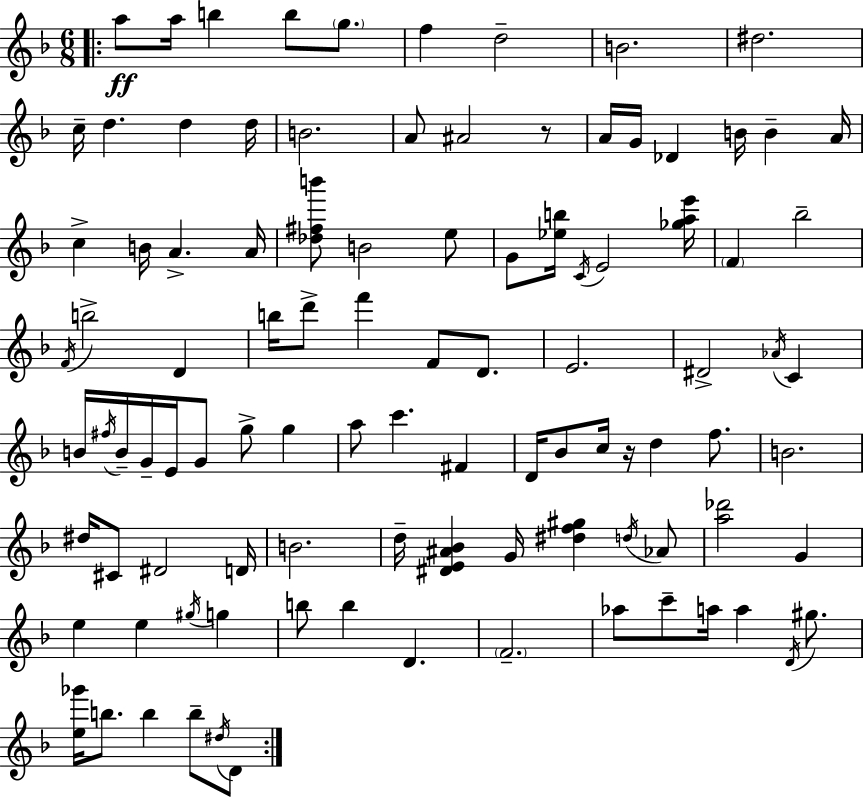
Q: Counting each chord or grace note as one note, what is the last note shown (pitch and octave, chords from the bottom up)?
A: D4